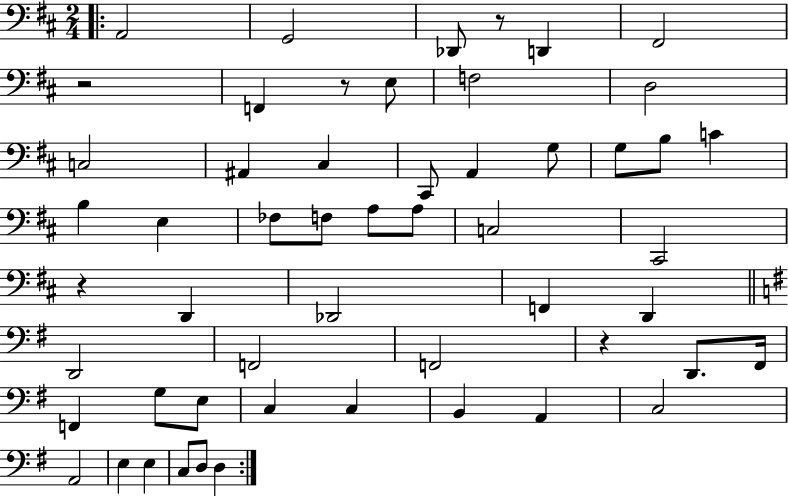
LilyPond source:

{
  \clef bass
  \numericTimeSignature
  \time 2/4
  \key d \major
  \repeat volta 2 { \bar ".|:" a,2 | g,2 | des,8 r8 d,4 | fis,2 | \break r2 | f,4 r8 e8 | f2 | d2 | \break c2 | ais,4 cis4 | cis,8 a,4 g8 | g8 b8 c'4 | \break b4 e4 | fes8 f8 a8 a8 | c2 | cis,2 | \break r4 d,4 | des,2 | f,4 d,4 | \bar "||" \break \key g \major d,2 | f,2 | f,2 | r4 d,8. fis,16 | \break f,4 g8 e8 | c4 c4 | b,4 a,4 | c2 | \break a,2 | e4 e4 | c8 d8 d4 | }
}